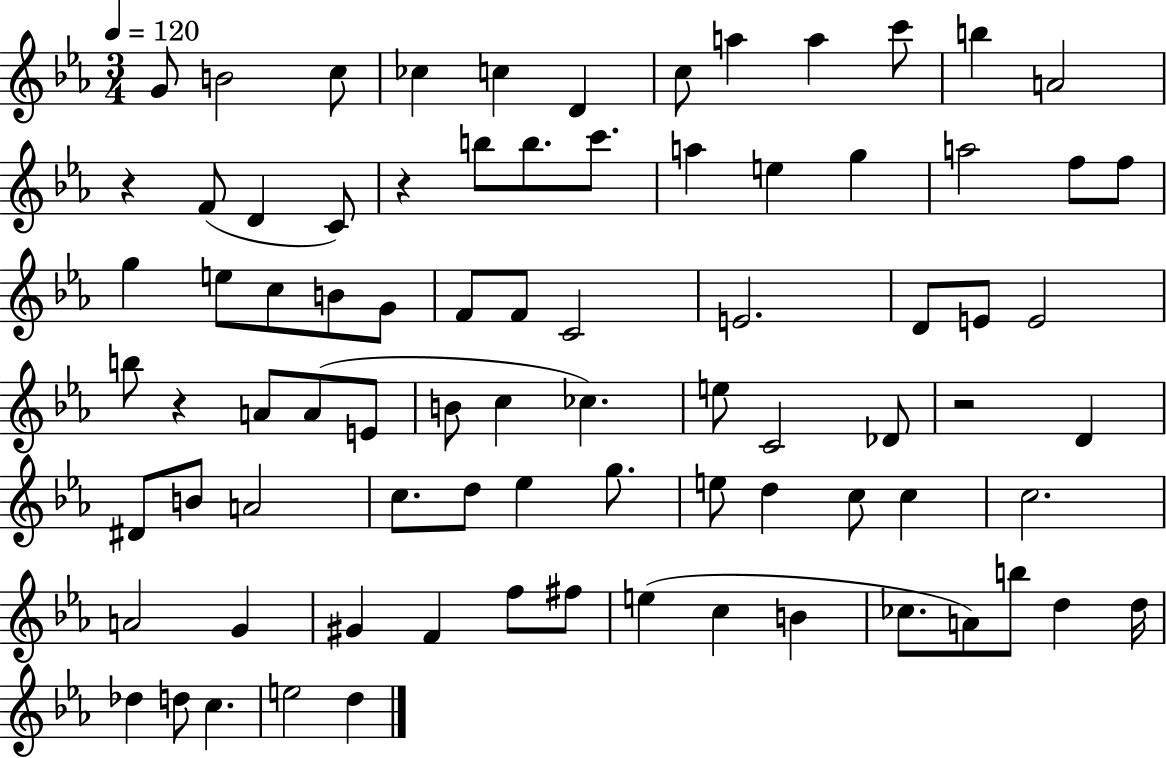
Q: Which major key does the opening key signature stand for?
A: Eb major